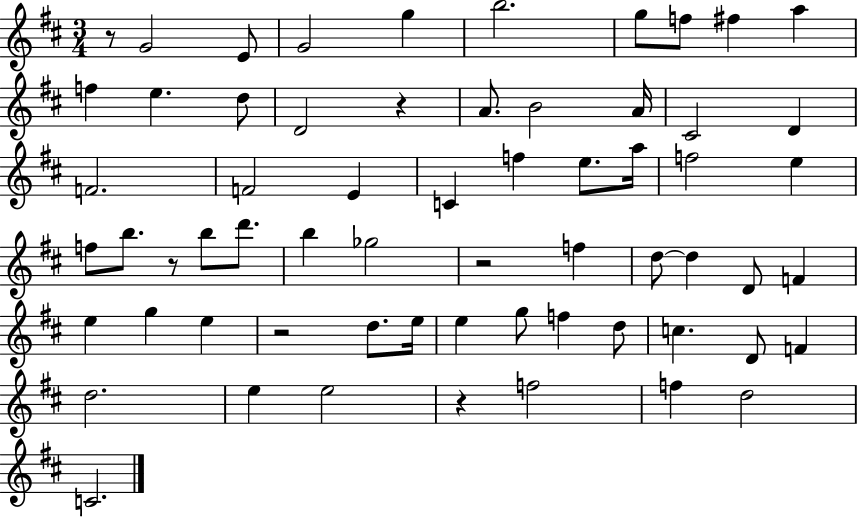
{
  \clef treble
  \numericTimeSignature
  \time 3/4
  \key d \major
  r8 g'2 e'8 | g'2 g''4 | b''2. | g''8 f''8 fis''4 a''4 | \break f''4 e''4. d''8 | d'2 r4 | a'8. b'2 a'16 | cis'2 d'4 | \break f'2. | f'2 e'4 | c'4 f''4 e''8. a''16 | f''2 e''4 | \break f''8 b''8. r8 b''8 d'''8. | b''4 ges''2 | r2 f''4 | d''8~ d''4 d'8 f'4 | \break e''4 g''4 e''4 | r2 d''8. e''16 | e''4 g''8 f''4 d''8 | c''4. d'8 f'4 | \break d''2. | e''4 e''2 | r4 f''2 | f''4 d''2 | \break c'2. | \bar "|."
}